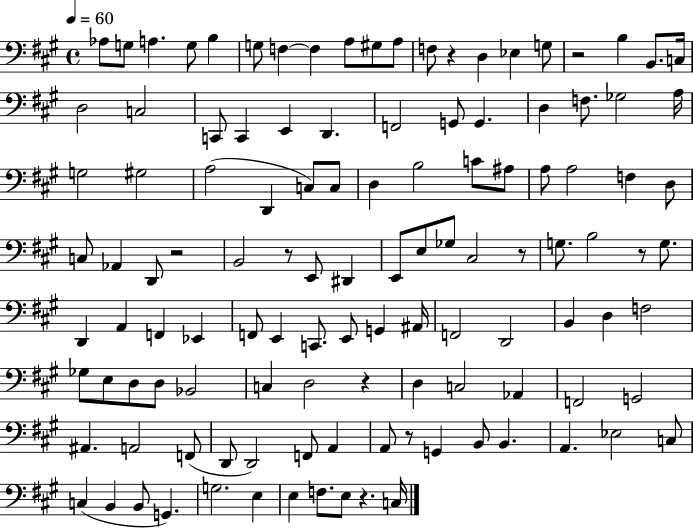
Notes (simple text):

Ab3/e G3/e A3/q. G3/e B3/q G3/e F3/q F3/q A3/e G#3/e A3/e F3/e R/q D3/q Eb3/q G3/e R/h B3/q B2/e. C3/s D3/h C3/h C2/e C2/q E2/q D2/q. F2/h G2/e G2/q. D3/q F3/e. Gb3/h A3/s G3/h G#3/h A3/h D2/q C3/e C3/e D3/q B3/h C4/e A#3/e A3/e A3/h F3/q D3/e C3/e Ab2/q D2/e R/h B2/h R/e E2/e D#2/q E2/e E3/e Gb3/e C#3/h R/e G3/e. B3/h R/e G3/e. D2/q A2/q F2/q Eb2/q F2/e E2/q C2/e. E2/e G2/q A#2/s F2/h D2/h B2/q D3/q F3/h Gb3/e E3/e D3/e D3/e Bb2/h C3/q D3/h R/q D3/q C3/h Ab2/q F2/h G2/h A#2/q. A2/h F2/e D2/e D2/h F2/e A2/q A2/e R/e G2/q B2/e B2/q. A2/q. Eb3/h C3/e C3/q B2/q B2/e G2/q. G3/h. E3/q E3/q F3/e. E3/e R/q. C3/s